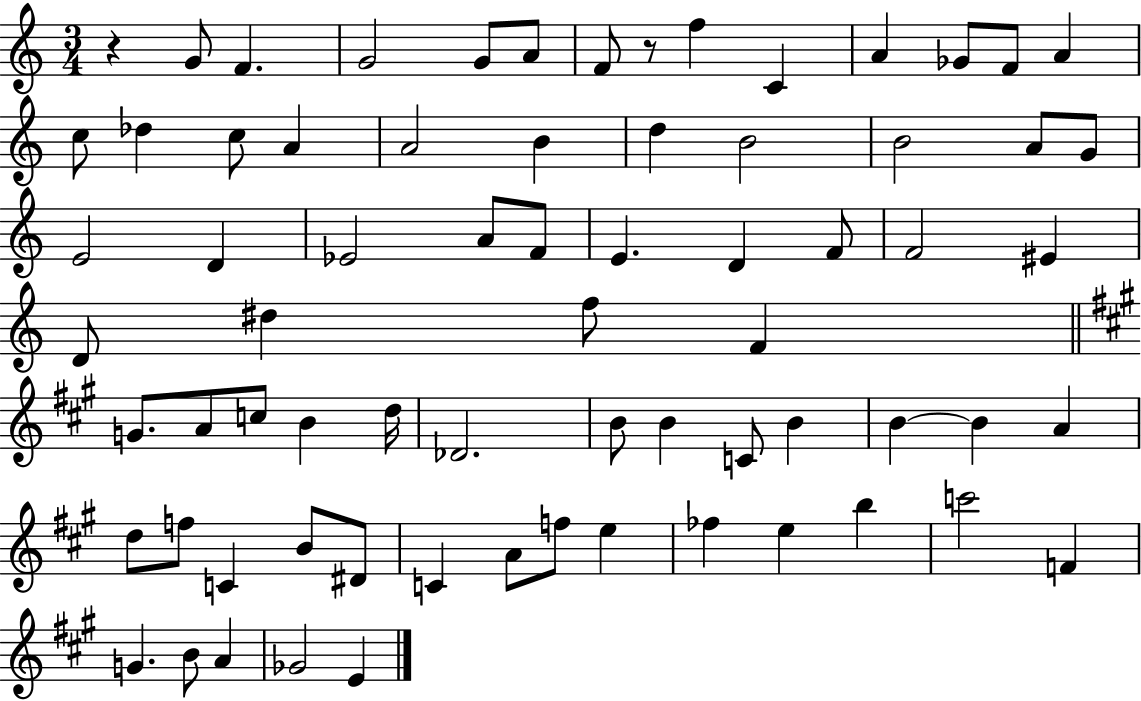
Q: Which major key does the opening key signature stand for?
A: C major